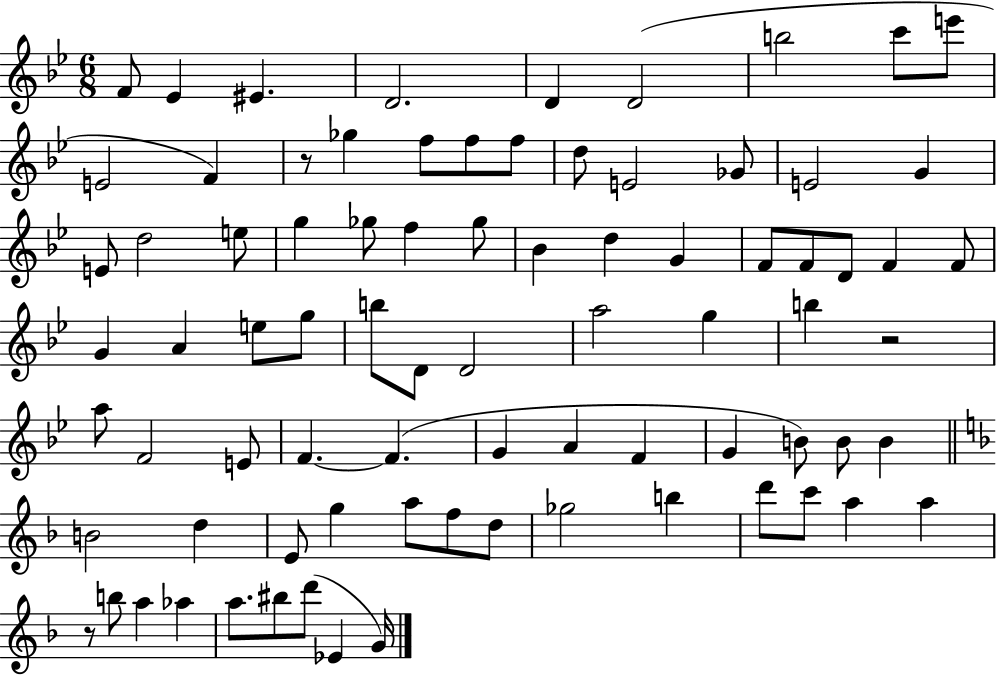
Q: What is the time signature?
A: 6/8